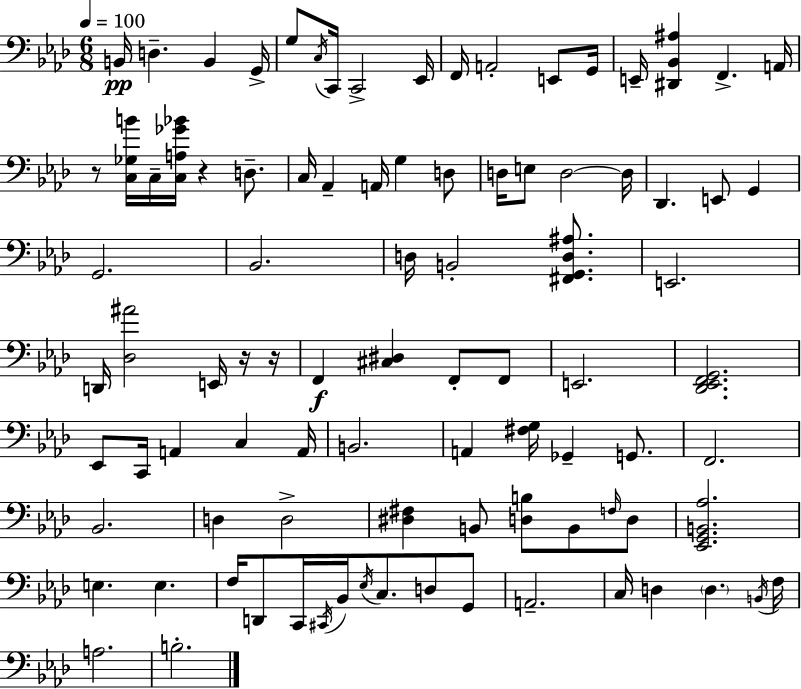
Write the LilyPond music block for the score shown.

{
  \clef bass
  \numericTimeSignature
  \time 6/8
  \key f \minor
  \tempo 4 = 100
  b,16\pp d4.-- b,4 g,16-> | g8 \acciaccatura { c16 } c,16 c,2-> ees,16 | f,16 a,2-. e,8 g,16 | e,16-- <dis, bes, ais>4 f,4.-> a,16 | \break r8 <c ges b'>16 c16-- <c a ges' bes'>16 r4 d8.-- | c16 aes,4-- a,16 g4 d8 | d16 e8 d2~ d16 | des,4. e,8 g,4 | \break g,2. | bes,2. | d16 b,2-. <fis, g, d ais>8. | e,2. | \break d,16 <des ais'>2 e,16 r16 r16 | f,4\f <cis dis>4 f,8-. f,8 | e,2. | <des, ees, f, g,>2. | \break ees,8 c,16 a,4 c4 a,16 | b,2. | a,4 <fis g>16 ges,4-- g,8. | f,2. | \break bes,2. | d4 d2-> | <dis fis>4 b,8 <d b>8 b,8 \grace { f16 } d8 | <ees, g, b, aes>2. | \break e4. e4. | f16 d,8 c,16 \acciaccatura { cis,16 } bes,16 \acciaccatura { ees16 } c8. d8 g,8 | a,2.-- | c16 d4 \parenthesize d4. \acciaccatura { b,16 } f16 | \break a2. | b2.-. | \bar "|."
}